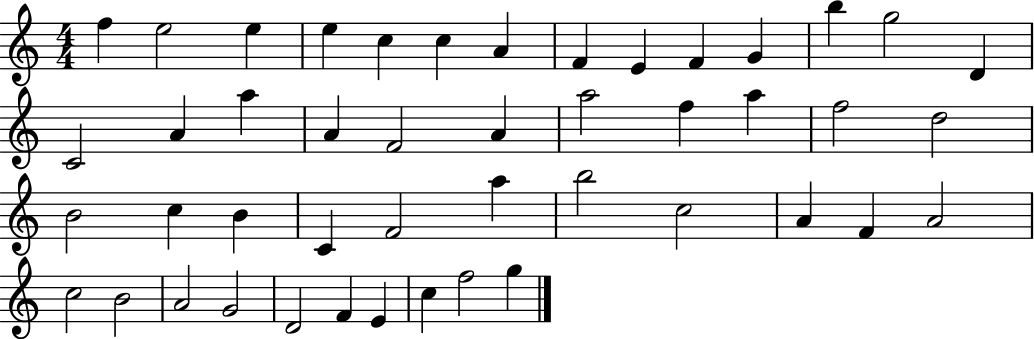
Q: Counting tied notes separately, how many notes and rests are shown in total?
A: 46